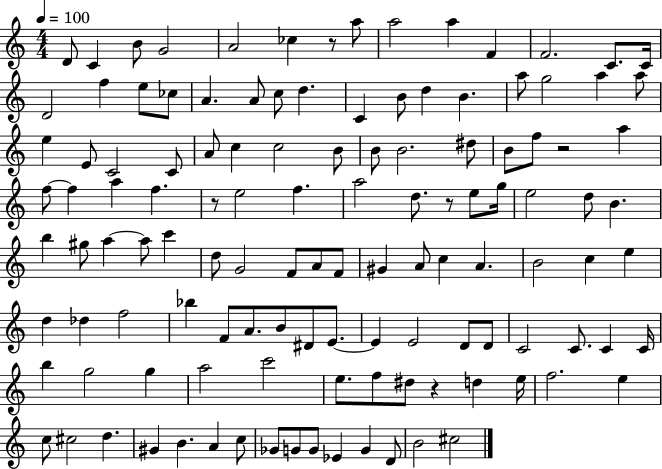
D4/e C4/q B4/e G4/h A4/h Cb5/q R/e A5/e A5/h A5/q F4/q F4/h. C4/e. C4/s D4/h F5/q E5/e Cb5/e A4/q. A4/e C5/e D5/q. C4/q B4/e D5/q B4/q. A5/e G5/h A5/q A5/e E5/q E4/e C4/h C4/e A4/e C5/q C5/h B4/e B4/e B4/h. D#5/e B4/e F5/e R/h A5/q F5/e F5/q A5/q F5/q. R/e E5/h F5/q. A5/h D5/e. R/e E5/e G5/s E5/h D5/e B4/q. B5/q G#5/e A5/q A5/e C6/q D5/e G4/h F4/e A4/e F4/e G#4/q A4/e C5/q A4/q. B4/h C5/q E5/q D5/q Db5/q F5/h Bb5/q F4/e A4/e. B4/e D#4/e E4/e. E4/q E4/h D4/e D4/e C4/h C4/e. C4/q C4/s B5/q G5/h G5/q A5/h C6/h E5/e. F5/e D#5/e R/q D5/q E5/s F5/h. E5/q C5/e C#5/h D5/q. G#4/q B4/q. A4/q C5/e Gb4/e G4/e G4/e Eb4/q G4/q D4/e B4/h C#5/h